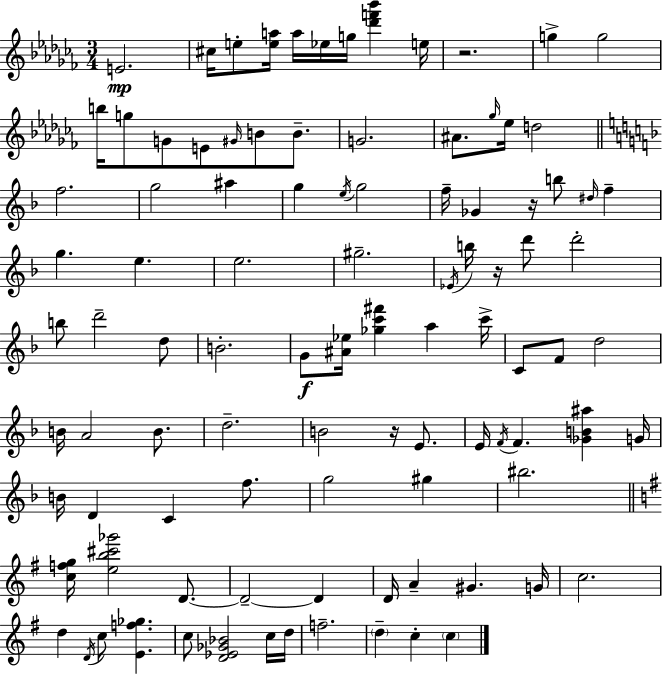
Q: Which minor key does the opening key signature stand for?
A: Ab minor